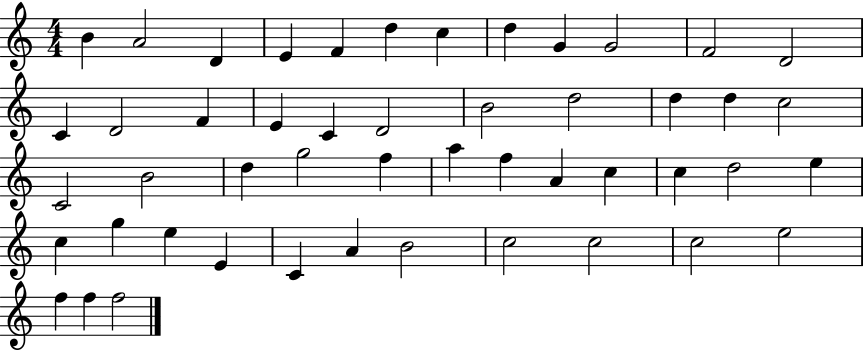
B4/q A4/h D4/q E4/q F4/q D5/q C5/q D5/q G4/q G4/h F4/h D4/h C4/q D4/h F4/q E4/q C4/q D4/h B4/h D5/h D5/q D5/q C5/h C4/h B4/h D5/q G5/h F5/q A5/q F5/q A4/q C5/q C5/q D5/h E5/q C5/q G5/q E5/q E4/q C4/q A4/q B4/h C5/h C5/h C5/h E5/h F5/q F5/q F5/h